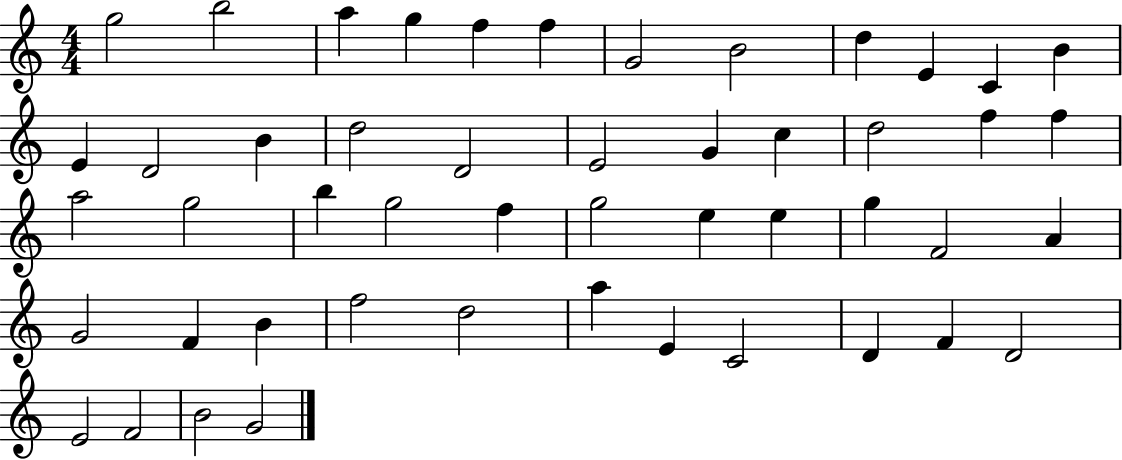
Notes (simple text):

G5/h B5/h A5/q G5/q F5/q F5/q G4/h B4/h D5/q E4/q C4/q B4/q E4/q D4/h B4/q D5/h D4/h E4/h G4/q C5/q D5/h F5/q F5/q A5/h G5/h B5/q G5/h F5/q G5/h E5/q E5/q G5/q F4/h A4/q G4/h F4/q B4/q F5/h D5/h A5/q E4/q C4/h D4/q F4/q D4/h E4/h F4/h B4/h G4/h